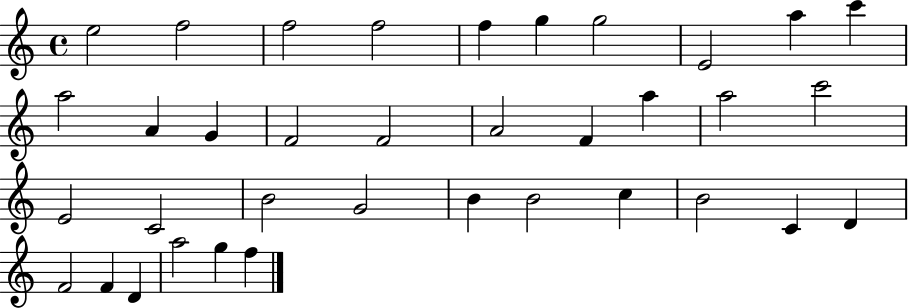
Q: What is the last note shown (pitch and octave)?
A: F5